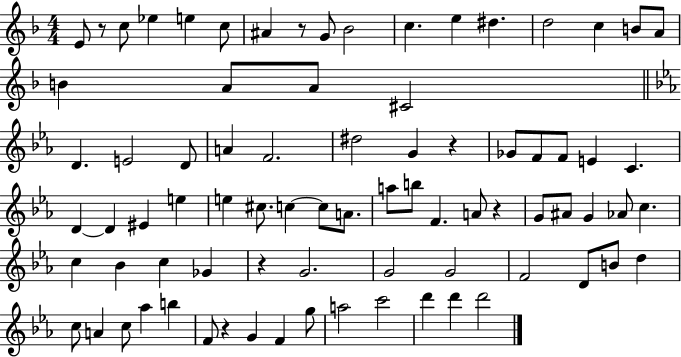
X:1
T:
M:4/4
L:1/8
K:F
E z c _e2 =e2 c | ^A2 z G B4 | c3 e2 ^d3 | d4 c2 =B A |
=B2 A A ^C4 ||
K:Cm
D3 =E4 D | =A2 F6 | ^d4 G2 z2 | _G F F =E2 C3 |
D2- D2 ^E2 =e2 | =e2 ^c3/2 =c2- =c =A3/2 | =a =b F3 =A z2 | G ^A G2 _A c3 |
c2 B2 c2 _G2 | z2 G6 | G4 G4 | F4 D =B d2 |
c =A2 c _a2 =b2 | F z2 G2 F2 g | =a4 c'4 | d'2 d'2 d'4 |]